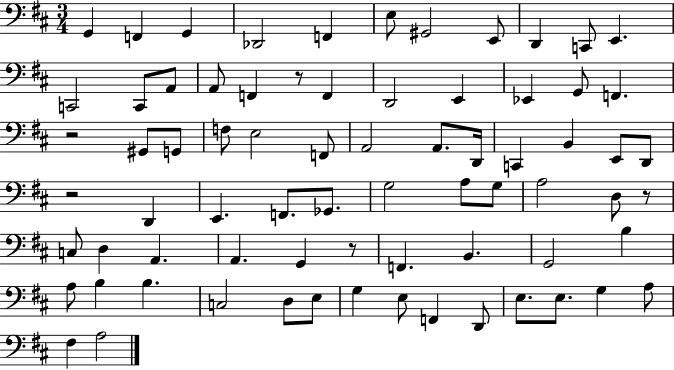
G2/q F2/q G2/q Db2/h F2/q E3/e G#2/h E2/e D2/q C2/e E2/q. C2/h C2/e A2/e A2/e F2/q R/e F2/q D2/h E2/q Eb2/q G2/e F2/q. R/h G#2/e G2/e F3/e E3/h F2/e A2/h A2/e. D2/s C2/q B2/q E2/e D2/e R/h D2/q E2/q. F2/e. Gb2/e. G3/h A3/e G3/e A3/h D3/e R/e C3/e D3/q A2/q. A2/q. G2/q R/e F2/q. B2/q. G2/h B3/q A3/e B3/q B3/q. C3/h D3/e E3/e G3/q E3/e F2/q D2/e E3/e. E3/e. G3/q A3/e F#3/q A3/h